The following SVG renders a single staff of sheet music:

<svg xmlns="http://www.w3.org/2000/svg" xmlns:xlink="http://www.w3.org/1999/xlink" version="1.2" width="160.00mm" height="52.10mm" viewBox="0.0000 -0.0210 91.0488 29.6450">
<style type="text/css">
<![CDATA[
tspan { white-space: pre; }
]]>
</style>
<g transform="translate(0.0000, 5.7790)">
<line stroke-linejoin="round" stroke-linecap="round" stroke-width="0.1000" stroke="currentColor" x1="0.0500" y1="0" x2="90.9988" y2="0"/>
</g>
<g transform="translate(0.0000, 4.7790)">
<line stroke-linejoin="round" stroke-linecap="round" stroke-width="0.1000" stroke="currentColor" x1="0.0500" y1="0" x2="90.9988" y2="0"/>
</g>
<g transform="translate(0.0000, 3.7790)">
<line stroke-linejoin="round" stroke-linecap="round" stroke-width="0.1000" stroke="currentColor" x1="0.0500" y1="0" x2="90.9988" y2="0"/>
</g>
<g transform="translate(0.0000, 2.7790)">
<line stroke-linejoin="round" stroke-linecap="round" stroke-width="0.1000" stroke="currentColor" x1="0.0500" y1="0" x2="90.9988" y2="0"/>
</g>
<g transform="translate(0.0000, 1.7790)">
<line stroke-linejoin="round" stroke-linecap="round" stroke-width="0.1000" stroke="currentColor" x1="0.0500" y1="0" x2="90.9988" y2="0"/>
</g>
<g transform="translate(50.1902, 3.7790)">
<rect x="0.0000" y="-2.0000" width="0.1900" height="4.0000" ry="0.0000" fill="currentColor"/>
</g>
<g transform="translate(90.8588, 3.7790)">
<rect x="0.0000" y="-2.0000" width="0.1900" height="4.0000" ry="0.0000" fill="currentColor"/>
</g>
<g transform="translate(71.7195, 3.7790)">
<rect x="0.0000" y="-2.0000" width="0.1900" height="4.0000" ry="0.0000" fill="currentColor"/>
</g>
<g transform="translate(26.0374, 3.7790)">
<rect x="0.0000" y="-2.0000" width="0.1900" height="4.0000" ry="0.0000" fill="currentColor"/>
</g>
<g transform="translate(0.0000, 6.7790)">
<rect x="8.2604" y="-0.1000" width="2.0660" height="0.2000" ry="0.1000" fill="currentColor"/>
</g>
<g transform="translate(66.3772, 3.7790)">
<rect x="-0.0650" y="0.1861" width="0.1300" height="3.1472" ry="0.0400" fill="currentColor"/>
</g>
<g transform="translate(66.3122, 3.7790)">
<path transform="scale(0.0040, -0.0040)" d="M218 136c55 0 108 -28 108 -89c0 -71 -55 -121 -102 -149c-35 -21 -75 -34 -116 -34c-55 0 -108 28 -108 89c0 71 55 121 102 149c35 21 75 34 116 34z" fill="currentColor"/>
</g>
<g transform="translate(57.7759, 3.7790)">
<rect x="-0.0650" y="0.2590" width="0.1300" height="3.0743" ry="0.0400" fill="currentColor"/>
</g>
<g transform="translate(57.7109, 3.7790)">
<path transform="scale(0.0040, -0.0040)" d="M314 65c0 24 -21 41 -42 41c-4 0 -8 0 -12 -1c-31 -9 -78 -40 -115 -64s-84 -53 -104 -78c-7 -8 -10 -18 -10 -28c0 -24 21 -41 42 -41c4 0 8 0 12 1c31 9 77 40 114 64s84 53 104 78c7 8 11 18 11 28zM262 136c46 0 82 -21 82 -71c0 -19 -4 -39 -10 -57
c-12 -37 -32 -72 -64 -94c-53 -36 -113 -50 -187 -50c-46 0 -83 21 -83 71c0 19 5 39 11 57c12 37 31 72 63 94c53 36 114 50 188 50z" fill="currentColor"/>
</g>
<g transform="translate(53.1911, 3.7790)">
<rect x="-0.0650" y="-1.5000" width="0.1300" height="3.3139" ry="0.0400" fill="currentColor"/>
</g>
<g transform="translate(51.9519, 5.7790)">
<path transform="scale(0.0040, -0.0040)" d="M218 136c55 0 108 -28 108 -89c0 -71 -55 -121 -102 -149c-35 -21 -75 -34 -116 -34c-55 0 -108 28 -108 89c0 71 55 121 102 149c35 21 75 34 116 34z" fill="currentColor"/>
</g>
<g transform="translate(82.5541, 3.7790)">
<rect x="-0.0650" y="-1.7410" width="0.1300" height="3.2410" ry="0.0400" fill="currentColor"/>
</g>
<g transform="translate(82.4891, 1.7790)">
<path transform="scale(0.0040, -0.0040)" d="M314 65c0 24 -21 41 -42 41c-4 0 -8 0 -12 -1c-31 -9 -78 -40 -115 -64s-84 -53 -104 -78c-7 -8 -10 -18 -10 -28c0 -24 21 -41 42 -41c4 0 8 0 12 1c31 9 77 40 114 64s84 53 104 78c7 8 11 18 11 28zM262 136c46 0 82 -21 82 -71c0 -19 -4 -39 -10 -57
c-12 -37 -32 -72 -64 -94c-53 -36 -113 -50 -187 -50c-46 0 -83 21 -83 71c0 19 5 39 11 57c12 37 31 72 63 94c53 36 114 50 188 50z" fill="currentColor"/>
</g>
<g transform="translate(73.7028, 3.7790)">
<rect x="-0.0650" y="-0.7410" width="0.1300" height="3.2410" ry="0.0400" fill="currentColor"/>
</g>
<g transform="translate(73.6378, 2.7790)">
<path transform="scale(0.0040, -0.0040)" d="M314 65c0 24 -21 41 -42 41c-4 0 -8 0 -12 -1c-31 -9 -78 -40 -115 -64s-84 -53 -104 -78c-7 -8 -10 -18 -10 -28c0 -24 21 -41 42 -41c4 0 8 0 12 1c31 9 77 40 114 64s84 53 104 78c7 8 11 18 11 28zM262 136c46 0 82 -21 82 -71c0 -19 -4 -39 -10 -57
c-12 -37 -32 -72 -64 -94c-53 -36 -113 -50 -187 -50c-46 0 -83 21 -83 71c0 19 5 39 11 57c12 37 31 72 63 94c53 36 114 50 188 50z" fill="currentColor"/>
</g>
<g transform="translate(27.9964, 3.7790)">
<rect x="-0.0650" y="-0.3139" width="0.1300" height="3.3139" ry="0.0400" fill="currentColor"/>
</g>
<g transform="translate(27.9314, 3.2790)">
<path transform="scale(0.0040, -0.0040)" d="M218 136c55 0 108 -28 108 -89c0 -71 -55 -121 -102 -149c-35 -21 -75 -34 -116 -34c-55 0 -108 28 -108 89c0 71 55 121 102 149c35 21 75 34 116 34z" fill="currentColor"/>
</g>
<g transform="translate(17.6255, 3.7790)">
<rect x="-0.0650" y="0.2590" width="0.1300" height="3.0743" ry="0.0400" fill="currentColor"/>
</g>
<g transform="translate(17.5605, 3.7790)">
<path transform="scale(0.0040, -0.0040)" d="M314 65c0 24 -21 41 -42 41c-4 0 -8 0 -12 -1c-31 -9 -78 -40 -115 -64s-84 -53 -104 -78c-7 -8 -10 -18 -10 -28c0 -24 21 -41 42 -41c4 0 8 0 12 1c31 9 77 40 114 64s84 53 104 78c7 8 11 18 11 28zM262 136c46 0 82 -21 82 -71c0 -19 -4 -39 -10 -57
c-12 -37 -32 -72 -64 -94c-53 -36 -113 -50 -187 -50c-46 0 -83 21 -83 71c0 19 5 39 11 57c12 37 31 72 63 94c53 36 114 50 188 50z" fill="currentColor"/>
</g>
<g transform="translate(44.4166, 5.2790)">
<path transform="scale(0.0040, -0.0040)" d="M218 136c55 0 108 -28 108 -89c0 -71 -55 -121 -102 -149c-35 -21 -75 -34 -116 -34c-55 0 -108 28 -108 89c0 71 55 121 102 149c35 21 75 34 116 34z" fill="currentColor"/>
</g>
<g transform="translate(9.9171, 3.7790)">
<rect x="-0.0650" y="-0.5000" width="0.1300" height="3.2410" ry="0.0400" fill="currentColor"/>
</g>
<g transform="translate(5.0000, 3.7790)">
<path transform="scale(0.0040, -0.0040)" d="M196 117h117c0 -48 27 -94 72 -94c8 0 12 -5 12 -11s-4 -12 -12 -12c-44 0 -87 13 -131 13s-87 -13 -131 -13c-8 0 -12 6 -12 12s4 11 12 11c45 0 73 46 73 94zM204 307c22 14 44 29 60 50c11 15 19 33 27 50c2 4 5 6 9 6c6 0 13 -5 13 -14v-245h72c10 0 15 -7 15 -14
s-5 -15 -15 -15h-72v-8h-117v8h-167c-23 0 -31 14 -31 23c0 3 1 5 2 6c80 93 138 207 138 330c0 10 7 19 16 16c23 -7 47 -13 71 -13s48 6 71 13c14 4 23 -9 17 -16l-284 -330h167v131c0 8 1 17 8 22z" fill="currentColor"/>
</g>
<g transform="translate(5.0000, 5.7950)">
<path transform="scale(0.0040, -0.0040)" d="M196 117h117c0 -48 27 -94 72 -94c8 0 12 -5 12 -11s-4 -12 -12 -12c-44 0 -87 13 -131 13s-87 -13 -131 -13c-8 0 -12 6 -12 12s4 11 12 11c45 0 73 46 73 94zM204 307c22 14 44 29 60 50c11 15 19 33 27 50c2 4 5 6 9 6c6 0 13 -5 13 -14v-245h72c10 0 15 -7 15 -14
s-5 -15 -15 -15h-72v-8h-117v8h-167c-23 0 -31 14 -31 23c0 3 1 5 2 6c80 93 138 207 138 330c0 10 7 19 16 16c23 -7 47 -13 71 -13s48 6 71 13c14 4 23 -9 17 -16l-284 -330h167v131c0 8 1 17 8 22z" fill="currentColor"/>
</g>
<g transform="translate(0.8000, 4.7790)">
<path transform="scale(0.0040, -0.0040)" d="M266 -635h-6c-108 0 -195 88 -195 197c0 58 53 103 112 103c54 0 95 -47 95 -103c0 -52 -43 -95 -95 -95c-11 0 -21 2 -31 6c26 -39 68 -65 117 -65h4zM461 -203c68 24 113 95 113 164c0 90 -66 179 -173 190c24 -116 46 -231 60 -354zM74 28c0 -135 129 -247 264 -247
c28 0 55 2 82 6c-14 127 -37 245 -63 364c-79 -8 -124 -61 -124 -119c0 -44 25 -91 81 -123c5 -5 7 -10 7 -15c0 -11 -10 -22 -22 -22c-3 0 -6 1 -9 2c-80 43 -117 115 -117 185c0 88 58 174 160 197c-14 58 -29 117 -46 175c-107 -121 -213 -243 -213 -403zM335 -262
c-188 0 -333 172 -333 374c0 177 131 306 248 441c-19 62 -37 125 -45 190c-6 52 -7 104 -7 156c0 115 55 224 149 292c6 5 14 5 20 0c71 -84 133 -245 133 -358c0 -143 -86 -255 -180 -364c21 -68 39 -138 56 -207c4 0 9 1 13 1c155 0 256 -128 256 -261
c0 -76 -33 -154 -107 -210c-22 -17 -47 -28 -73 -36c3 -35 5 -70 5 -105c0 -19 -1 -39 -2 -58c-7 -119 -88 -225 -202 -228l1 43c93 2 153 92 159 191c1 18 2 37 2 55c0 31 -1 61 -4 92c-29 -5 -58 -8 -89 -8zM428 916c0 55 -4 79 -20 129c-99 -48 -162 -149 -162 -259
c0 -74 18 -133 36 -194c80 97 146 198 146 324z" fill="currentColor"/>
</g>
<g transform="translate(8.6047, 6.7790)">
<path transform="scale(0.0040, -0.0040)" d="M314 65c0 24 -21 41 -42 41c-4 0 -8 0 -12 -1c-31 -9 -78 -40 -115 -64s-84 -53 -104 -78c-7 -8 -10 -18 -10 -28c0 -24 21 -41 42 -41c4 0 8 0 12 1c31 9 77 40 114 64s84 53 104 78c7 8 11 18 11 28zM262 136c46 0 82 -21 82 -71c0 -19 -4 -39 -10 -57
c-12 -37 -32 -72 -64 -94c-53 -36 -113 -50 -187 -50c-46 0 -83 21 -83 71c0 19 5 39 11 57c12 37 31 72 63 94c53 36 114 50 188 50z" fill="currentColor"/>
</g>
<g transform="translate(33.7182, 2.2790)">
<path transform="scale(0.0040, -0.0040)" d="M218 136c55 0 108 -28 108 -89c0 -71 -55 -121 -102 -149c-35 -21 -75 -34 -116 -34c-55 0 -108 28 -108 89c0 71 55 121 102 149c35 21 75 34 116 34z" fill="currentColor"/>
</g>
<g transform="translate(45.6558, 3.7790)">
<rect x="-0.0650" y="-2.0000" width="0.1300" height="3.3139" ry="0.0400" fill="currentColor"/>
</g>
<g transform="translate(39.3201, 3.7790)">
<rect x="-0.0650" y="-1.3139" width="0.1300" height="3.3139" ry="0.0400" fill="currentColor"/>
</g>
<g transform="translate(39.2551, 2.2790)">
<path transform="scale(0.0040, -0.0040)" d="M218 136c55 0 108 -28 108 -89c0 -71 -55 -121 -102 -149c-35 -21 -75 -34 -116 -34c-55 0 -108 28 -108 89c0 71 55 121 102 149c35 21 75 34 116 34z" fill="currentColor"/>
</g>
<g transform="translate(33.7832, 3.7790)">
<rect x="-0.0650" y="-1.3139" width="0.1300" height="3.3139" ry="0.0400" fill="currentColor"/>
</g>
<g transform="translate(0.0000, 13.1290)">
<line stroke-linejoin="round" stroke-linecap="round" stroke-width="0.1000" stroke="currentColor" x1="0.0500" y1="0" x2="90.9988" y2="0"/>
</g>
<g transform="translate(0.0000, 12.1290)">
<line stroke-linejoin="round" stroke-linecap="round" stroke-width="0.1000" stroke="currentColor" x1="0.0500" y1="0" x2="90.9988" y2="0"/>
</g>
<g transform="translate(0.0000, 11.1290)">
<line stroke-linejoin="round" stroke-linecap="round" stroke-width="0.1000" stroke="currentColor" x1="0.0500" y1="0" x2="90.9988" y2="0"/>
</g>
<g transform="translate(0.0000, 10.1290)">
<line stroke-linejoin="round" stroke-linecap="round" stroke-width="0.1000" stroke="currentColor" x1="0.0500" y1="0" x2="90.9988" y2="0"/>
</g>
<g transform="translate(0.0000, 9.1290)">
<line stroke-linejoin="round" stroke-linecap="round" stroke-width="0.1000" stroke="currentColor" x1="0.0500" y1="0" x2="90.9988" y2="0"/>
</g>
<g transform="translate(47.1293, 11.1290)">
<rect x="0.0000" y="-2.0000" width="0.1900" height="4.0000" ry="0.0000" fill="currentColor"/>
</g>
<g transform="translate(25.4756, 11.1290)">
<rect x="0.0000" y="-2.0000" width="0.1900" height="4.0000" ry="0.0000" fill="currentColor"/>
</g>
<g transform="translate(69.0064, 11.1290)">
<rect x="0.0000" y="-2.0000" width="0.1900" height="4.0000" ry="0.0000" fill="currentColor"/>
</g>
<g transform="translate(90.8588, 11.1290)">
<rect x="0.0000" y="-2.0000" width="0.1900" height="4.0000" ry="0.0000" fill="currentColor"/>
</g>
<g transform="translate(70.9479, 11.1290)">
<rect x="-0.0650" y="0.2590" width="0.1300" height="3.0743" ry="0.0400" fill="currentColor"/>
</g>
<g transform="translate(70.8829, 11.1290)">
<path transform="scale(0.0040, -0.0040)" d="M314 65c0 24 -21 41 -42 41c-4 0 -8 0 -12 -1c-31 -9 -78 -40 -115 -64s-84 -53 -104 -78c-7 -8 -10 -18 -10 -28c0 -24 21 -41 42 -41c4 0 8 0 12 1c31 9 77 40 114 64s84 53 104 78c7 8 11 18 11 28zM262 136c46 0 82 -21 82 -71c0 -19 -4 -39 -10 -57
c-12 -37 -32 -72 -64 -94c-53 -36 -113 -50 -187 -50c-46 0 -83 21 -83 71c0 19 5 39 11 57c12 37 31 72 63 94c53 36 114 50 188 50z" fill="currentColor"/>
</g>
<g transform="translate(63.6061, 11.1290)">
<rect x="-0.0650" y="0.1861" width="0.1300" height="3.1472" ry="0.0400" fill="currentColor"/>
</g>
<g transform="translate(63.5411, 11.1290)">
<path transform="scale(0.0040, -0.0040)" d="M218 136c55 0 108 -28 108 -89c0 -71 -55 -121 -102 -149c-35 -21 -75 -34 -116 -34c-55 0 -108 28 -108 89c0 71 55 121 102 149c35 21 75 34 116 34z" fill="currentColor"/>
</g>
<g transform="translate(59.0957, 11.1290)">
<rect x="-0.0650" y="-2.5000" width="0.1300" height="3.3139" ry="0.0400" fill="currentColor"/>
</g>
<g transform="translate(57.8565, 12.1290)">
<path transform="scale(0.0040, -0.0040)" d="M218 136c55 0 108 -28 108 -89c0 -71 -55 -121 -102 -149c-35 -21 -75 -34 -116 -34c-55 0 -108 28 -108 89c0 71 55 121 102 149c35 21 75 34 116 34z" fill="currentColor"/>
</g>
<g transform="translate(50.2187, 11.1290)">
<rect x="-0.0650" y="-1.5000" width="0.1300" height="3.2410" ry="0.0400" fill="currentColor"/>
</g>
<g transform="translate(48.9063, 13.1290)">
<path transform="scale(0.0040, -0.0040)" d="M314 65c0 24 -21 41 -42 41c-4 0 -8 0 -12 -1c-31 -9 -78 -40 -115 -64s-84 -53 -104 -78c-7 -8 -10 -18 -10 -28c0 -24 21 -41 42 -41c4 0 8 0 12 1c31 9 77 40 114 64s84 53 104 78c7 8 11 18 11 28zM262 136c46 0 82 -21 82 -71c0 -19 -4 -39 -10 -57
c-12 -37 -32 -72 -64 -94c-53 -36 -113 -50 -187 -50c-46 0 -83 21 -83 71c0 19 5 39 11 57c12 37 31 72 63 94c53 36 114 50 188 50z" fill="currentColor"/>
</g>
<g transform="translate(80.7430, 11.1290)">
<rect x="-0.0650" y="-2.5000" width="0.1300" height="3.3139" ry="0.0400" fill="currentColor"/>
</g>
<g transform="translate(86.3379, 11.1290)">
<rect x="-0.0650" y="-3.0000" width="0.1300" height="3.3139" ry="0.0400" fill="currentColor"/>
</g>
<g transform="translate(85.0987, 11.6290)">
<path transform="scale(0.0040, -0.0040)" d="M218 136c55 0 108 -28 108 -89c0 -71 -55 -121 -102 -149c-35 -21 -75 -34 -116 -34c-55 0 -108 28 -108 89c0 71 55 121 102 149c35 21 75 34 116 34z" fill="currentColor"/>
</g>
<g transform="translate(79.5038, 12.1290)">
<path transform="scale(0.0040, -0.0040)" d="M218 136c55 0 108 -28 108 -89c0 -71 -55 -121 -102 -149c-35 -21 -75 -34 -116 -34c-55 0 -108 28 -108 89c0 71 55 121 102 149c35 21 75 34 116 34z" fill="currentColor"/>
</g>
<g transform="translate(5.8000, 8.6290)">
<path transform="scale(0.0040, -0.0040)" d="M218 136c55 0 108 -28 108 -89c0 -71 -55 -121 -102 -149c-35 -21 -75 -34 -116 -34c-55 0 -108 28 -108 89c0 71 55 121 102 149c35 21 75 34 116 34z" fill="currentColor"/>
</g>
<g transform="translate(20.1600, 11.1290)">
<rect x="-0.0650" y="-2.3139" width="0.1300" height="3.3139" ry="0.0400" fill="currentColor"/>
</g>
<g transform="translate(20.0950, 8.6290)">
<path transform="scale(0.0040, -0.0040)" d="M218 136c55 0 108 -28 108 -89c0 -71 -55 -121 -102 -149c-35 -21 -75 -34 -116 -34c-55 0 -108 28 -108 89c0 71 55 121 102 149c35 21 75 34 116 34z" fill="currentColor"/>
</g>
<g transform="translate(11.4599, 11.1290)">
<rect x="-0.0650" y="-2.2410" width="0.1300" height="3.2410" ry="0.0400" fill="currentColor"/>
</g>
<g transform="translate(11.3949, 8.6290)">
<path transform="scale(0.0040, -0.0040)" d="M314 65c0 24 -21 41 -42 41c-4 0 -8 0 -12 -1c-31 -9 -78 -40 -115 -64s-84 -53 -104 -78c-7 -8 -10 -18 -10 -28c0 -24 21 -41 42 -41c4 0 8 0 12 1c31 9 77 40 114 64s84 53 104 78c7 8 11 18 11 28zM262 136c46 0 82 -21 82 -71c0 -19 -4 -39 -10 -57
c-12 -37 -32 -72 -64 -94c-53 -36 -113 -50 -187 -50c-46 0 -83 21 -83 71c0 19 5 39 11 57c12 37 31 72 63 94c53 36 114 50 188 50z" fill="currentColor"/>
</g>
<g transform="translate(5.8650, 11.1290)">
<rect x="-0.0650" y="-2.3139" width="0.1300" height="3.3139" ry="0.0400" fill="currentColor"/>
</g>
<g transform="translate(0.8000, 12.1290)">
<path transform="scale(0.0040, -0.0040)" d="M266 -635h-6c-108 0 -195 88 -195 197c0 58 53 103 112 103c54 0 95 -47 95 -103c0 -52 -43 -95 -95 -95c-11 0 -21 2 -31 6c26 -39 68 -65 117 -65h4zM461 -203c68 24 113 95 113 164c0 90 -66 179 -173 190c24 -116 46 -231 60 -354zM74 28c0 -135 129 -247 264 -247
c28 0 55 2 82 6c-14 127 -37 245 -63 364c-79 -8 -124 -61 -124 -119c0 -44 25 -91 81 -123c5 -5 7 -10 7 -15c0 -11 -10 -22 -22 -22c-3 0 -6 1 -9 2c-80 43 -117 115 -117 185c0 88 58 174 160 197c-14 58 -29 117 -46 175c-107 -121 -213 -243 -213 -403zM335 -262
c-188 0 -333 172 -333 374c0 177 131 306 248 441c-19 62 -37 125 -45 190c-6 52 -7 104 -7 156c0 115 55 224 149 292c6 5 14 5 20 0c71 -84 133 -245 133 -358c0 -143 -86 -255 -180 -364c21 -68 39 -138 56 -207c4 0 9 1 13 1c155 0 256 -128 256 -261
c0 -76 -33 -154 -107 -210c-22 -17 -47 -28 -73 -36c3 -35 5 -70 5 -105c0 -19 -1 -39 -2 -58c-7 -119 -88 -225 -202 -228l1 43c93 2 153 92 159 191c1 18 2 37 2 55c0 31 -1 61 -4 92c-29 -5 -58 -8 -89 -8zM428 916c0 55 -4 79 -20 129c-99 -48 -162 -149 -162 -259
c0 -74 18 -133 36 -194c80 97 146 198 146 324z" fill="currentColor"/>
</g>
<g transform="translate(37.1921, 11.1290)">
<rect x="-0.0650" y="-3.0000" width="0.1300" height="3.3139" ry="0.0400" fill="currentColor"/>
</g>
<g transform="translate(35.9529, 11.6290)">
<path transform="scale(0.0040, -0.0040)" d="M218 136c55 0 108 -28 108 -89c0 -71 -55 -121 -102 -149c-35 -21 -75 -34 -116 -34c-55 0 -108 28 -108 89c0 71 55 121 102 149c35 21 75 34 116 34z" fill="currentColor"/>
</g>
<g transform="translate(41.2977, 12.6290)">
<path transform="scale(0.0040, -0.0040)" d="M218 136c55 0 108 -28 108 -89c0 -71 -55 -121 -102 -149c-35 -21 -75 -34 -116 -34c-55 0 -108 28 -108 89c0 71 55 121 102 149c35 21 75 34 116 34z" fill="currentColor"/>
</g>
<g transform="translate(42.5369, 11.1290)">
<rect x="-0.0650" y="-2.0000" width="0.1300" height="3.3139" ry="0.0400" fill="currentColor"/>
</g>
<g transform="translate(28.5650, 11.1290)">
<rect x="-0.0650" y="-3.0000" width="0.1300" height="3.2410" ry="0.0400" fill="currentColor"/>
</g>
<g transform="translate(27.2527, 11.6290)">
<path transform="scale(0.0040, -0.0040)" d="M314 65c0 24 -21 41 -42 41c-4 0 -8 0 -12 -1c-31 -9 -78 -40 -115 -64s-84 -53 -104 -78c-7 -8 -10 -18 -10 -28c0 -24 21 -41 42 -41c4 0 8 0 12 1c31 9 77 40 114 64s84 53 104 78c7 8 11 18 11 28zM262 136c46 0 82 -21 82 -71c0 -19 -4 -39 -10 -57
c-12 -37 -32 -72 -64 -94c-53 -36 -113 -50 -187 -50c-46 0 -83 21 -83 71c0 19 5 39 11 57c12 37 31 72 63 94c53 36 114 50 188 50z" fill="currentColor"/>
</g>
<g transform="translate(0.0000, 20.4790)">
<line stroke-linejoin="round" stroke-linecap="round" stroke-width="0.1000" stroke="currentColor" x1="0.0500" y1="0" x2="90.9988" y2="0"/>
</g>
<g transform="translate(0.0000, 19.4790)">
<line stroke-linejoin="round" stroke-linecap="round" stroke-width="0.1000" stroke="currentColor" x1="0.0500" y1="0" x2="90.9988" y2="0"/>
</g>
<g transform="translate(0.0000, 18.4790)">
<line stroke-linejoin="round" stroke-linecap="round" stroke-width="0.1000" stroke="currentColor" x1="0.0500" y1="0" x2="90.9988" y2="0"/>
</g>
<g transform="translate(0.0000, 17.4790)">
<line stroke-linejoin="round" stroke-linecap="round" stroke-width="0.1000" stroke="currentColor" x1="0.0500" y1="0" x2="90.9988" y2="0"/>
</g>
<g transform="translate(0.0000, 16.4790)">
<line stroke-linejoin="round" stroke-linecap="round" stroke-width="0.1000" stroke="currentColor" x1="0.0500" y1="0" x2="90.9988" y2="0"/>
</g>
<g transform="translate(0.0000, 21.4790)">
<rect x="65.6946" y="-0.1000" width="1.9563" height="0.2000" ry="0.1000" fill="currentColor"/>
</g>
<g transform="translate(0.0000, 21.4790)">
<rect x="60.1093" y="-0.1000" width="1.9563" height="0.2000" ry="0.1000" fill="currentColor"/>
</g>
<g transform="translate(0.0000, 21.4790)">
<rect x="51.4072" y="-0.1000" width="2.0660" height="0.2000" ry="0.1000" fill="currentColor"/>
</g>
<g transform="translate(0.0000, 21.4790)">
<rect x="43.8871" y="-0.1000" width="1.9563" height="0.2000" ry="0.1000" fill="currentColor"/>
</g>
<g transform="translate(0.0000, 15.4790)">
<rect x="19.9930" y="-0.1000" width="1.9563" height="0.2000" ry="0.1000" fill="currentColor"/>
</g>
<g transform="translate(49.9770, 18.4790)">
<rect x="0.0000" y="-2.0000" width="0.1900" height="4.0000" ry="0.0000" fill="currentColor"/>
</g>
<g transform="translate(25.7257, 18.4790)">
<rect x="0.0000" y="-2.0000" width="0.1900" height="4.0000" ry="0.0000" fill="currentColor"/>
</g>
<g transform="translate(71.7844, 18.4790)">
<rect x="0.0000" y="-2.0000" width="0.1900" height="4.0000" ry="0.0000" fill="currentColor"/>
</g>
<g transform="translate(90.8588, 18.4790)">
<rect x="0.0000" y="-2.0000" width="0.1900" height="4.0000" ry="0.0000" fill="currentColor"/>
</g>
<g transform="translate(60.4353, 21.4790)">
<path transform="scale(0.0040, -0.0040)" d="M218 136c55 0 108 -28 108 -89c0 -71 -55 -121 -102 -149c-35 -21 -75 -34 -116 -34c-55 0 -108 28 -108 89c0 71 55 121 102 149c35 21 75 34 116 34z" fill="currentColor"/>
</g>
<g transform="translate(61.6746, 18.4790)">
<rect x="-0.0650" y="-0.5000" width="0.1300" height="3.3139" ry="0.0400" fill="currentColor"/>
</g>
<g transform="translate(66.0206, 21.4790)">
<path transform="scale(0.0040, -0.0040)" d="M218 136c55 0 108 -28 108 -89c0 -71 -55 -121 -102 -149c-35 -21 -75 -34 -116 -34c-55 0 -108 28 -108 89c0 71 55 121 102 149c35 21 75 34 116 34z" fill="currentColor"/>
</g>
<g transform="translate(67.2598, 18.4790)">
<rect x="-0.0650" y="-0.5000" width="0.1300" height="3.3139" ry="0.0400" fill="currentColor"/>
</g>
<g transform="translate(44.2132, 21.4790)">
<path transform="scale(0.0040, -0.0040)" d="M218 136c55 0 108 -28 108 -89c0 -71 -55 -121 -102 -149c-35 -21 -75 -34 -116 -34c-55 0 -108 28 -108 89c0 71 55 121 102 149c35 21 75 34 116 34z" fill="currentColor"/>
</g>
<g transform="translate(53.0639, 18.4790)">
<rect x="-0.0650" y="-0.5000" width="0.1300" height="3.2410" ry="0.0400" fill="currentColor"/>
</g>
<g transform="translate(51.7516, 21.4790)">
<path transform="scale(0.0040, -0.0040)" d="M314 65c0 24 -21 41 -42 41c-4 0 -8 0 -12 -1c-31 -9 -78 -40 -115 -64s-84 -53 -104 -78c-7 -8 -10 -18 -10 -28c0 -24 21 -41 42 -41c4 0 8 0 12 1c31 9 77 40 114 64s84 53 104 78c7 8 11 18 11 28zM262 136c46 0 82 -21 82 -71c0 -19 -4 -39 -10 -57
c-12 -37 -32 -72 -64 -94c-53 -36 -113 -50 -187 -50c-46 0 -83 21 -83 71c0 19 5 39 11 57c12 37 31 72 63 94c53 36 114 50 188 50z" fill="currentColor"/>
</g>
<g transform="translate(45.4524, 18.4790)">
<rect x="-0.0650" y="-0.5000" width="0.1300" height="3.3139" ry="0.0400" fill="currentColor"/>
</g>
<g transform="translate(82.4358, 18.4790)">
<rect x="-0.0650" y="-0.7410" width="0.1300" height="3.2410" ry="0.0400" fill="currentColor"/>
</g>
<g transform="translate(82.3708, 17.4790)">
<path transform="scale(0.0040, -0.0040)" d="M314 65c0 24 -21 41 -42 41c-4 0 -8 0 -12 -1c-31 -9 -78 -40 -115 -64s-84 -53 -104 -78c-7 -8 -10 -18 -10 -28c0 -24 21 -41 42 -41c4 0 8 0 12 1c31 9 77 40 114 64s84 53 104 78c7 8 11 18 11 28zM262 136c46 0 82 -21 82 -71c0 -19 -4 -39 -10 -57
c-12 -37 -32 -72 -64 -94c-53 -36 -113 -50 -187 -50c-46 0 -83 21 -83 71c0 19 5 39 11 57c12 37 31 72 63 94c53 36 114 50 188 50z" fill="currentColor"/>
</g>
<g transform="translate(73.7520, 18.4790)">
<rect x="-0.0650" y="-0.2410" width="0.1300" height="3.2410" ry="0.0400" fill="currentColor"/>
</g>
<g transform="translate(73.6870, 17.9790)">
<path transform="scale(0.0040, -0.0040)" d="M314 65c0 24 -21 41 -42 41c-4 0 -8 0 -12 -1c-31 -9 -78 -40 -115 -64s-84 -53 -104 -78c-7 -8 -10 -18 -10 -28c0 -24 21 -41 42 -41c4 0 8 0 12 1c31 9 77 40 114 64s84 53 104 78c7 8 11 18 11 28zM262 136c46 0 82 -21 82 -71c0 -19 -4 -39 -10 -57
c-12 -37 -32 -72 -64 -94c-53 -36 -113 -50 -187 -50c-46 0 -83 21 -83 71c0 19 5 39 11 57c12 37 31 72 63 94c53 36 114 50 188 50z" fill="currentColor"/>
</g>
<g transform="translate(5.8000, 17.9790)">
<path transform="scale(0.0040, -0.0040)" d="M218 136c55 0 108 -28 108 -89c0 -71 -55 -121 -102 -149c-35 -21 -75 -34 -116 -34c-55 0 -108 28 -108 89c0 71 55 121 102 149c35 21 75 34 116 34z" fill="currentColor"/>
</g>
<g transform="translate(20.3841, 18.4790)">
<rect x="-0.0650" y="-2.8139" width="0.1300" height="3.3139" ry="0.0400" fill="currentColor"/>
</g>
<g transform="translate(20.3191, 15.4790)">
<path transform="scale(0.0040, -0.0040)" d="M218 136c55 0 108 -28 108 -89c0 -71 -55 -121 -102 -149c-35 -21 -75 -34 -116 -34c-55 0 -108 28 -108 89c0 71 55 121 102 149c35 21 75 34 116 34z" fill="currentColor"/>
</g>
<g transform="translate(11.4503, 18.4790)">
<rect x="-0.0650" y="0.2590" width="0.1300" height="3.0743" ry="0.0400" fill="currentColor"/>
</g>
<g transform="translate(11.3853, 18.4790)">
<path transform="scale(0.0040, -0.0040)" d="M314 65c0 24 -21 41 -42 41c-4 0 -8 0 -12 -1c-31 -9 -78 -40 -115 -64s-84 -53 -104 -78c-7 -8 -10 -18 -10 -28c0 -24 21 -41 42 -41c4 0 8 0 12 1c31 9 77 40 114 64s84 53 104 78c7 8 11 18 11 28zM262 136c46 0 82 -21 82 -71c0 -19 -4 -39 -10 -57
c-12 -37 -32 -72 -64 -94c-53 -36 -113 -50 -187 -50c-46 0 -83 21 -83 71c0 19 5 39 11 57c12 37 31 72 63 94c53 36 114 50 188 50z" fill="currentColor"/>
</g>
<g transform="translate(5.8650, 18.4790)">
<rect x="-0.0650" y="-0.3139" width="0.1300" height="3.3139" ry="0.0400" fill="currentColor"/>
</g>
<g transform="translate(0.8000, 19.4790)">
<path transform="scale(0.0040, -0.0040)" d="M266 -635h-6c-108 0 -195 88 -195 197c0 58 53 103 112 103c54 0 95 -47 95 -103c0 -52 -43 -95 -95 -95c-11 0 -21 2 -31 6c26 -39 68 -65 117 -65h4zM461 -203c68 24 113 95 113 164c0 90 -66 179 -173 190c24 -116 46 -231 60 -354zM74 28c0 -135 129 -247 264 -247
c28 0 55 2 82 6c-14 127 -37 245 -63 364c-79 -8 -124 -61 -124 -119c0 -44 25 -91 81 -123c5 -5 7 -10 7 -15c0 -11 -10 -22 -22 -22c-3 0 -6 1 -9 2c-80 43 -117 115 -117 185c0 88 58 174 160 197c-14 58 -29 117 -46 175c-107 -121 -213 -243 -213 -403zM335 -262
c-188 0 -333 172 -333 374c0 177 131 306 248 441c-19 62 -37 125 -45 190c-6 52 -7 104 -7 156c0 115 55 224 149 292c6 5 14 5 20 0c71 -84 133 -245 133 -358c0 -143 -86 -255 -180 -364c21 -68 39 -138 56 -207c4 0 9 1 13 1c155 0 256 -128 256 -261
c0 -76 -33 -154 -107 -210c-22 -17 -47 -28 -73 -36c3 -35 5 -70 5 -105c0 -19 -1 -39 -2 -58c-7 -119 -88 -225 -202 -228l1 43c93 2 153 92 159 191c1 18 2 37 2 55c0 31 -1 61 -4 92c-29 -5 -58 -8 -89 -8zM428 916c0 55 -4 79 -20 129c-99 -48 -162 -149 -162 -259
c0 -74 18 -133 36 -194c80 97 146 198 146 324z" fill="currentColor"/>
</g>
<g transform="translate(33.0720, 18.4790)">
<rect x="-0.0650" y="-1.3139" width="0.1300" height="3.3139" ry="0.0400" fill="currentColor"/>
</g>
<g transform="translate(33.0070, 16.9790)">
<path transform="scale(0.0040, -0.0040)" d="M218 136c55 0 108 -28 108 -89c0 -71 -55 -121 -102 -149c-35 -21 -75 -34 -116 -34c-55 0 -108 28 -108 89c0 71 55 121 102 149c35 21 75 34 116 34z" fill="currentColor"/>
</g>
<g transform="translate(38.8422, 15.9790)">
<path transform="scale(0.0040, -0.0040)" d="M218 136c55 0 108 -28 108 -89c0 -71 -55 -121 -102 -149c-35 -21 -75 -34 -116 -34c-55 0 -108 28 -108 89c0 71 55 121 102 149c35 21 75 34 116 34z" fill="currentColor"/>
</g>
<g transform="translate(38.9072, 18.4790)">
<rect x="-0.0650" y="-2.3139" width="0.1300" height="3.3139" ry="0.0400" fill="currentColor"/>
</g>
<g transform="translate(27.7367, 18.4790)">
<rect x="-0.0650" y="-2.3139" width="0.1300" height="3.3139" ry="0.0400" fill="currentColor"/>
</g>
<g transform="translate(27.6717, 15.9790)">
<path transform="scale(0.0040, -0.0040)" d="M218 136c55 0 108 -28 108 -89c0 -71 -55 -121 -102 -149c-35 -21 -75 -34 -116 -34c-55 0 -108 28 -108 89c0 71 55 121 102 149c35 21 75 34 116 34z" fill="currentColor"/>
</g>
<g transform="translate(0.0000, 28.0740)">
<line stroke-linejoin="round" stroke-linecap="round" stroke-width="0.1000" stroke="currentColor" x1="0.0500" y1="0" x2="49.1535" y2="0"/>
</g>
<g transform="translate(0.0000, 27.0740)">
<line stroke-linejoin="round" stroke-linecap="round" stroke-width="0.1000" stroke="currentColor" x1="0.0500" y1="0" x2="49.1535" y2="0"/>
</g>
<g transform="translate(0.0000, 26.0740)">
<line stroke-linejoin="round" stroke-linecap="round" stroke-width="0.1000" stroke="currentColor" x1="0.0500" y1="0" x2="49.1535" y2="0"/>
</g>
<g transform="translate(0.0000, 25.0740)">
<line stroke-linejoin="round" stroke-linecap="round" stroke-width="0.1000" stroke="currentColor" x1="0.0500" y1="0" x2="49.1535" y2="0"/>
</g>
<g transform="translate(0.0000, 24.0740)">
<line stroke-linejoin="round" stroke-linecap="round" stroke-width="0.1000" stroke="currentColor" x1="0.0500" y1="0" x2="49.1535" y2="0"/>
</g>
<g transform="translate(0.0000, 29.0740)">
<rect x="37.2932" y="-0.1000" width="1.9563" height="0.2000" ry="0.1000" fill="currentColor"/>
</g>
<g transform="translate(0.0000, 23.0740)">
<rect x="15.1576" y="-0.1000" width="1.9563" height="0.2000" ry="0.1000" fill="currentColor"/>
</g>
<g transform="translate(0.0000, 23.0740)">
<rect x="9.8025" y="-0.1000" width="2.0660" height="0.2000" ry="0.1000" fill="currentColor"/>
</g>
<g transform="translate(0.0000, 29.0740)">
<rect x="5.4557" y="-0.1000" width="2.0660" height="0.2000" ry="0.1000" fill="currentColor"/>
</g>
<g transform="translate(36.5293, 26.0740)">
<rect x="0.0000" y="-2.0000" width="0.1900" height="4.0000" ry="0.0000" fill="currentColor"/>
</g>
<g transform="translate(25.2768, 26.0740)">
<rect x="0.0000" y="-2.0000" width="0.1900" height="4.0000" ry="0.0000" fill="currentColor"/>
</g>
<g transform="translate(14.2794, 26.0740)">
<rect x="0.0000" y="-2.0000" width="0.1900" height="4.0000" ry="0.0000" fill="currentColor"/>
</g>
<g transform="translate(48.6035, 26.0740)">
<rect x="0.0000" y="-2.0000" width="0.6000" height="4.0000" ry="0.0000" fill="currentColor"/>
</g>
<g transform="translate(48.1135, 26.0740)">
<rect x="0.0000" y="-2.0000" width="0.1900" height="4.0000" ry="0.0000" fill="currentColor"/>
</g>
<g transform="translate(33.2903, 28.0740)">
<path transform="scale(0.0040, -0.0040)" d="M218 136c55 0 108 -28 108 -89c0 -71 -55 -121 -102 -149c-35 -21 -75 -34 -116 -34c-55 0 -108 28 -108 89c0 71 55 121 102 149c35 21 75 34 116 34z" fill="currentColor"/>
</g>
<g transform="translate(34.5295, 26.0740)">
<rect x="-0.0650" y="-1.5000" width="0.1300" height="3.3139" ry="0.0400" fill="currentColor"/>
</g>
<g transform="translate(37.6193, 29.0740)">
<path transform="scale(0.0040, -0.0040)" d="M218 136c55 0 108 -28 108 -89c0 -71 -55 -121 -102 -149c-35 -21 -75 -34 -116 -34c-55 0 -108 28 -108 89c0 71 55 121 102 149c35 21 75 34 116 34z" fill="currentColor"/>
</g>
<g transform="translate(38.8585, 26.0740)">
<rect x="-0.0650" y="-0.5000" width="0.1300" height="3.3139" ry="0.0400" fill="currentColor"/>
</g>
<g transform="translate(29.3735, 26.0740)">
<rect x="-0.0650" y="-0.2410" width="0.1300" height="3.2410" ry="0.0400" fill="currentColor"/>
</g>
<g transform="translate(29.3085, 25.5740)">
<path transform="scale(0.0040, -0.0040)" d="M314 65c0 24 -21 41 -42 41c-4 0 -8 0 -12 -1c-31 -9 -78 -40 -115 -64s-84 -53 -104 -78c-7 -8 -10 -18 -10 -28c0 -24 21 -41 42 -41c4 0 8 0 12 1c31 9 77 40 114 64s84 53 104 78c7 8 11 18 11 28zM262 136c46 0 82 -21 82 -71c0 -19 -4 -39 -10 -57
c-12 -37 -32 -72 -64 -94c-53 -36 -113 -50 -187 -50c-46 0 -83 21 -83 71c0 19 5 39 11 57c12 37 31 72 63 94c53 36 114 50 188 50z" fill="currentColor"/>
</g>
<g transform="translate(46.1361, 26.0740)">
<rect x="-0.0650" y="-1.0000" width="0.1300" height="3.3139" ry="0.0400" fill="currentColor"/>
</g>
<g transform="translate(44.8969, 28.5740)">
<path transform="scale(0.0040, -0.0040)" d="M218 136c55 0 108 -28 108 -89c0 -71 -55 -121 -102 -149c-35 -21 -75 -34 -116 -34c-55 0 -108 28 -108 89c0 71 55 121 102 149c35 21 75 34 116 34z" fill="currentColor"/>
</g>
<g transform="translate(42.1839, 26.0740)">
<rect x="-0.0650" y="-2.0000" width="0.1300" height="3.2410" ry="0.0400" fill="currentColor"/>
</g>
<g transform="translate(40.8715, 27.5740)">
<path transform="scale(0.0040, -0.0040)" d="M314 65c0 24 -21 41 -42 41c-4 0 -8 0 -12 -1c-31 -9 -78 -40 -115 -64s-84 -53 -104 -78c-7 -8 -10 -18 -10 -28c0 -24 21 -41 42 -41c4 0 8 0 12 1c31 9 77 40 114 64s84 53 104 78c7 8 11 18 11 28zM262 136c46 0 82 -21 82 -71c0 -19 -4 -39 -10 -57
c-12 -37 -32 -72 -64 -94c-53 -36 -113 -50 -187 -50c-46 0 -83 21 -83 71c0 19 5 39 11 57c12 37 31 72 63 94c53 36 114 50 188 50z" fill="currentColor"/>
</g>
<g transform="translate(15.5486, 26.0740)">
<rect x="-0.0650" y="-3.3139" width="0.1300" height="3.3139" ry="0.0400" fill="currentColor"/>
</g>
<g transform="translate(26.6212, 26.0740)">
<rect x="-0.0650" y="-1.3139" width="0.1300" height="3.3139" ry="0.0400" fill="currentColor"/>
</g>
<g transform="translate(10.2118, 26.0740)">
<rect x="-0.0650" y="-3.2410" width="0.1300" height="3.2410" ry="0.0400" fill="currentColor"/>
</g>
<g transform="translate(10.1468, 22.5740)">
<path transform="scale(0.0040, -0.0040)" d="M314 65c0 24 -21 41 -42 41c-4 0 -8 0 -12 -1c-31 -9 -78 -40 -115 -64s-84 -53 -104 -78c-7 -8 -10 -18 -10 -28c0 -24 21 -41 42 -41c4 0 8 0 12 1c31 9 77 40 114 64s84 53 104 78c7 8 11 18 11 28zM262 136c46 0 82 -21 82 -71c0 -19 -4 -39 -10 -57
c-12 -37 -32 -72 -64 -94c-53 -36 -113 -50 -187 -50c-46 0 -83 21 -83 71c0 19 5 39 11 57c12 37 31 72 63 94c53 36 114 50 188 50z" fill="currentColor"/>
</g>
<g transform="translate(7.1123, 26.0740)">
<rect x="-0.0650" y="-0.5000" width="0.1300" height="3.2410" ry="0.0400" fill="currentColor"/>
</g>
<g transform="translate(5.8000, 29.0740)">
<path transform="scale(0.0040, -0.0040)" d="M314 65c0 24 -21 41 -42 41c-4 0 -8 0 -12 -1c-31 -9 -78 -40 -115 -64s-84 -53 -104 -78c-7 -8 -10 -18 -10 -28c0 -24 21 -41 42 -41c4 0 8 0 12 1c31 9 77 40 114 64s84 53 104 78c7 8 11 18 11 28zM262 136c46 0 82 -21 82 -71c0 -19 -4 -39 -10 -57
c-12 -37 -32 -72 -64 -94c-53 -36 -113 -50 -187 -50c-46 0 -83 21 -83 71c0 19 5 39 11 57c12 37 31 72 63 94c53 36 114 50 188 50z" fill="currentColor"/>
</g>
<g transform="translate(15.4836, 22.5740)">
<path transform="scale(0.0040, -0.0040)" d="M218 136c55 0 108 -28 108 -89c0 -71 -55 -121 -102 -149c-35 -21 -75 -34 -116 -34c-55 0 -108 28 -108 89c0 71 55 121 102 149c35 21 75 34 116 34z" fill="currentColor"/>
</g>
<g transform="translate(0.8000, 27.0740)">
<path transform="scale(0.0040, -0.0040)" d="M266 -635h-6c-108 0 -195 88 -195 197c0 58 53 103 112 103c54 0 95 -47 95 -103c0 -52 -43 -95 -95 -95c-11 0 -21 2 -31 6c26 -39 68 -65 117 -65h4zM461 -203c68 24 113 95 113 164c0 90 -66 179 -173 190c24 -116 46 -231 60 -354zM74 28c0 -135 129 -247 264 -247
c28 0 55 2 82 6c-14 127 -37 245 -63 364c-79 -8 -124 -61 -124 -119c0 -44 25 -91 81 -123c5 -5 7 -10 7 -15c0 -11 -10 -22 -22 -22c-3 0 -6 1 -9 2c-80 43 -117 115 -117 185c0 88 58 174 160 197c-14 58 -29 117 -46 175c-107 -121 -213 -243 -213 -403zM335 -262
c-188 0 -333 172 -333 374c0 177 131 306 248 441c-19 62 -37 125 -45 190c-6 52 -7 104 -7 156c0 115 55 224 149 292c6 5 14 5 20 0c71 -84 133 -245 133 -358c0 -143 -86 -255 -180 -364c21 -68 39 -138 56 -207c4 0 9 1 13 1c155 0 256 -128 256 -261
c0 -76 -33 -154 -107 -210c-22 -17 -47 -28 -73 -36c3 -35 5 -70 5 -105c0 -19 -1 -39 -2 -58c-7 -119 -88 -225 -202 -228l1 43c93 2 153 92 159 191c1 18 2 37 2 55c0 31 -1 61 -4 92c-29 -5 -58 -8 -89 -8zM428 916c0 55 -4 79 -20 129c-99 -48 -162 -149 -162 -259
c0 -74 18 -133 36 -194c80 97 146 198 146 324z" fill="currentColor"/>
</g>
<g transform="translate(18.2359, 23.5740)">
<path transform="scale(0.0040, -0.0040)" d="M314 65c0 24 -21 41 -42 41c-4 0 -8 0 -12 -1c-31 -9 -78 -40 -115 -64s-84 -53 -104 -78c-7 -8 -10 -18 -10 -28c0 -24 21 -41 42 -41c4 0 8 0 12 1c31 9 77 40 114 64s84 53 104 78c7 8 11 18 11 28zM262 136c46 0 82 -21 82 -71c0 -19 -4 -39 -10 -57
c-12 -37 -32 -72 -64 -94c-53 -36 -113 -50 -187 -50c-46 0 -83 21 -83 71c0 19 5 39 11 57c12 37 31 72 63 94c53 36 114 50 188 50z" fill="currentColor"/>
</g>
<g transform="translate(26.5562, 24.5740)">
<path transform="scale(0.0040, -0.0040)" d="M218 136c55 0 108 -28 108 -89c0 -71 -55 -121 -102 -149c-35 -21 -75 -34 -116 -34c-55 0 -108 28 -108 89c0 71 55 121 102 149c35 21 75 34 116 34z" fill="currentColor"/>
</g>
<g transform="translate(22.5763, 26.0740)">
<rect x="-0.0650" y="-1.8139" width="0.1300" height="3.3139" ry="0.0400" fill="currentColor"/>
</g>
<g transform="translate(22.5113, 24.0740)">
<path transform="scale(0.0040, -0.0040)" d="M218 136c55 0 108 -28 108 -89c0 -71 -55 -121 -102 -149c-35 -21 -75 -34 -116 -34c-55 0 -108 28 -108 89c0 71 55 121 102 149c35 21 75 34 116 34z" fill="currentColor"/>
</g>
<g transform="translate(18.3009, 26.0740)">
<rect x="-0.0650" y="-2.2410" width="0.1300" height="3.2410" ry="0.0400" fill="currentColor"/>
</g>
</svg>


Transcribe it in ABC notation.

X:1
T:
M:4/4
L:1/8
K:C
C4 B4 | c2 e2 e2 F2 | E2 B4 B2 | d4 f4 |
g2 g4 g2 | A4 A2 F2 | E4 G2 B2 | B4 G2 A2 |
c2 B4 a2 | g2 e2 g2 C2 | C4 C2 C2 | c4 d4 |
C4 b4 | b2 g4 f2 | e2 c4 E2 | C2 F4 D2 |]